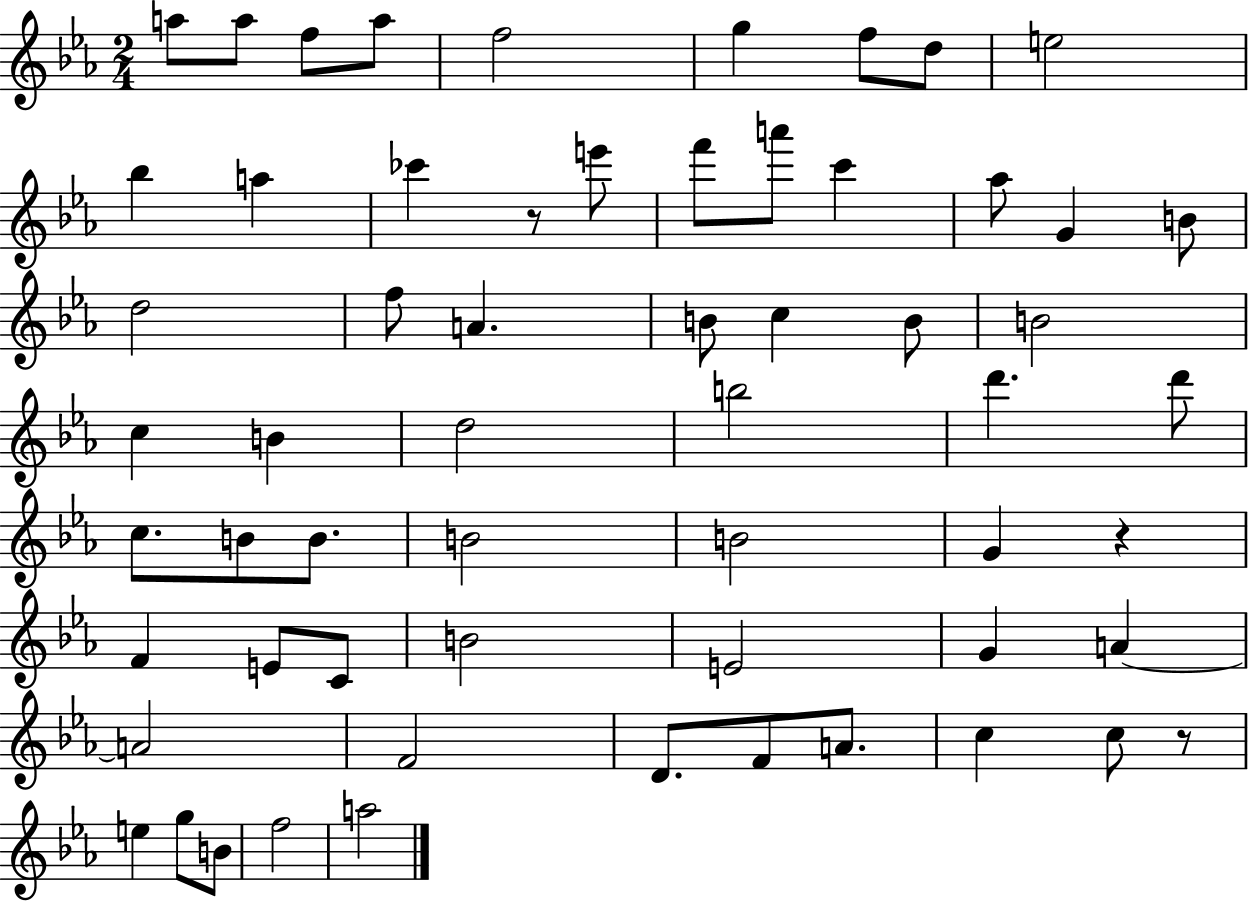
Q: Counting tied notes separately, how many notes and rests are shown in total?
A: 60